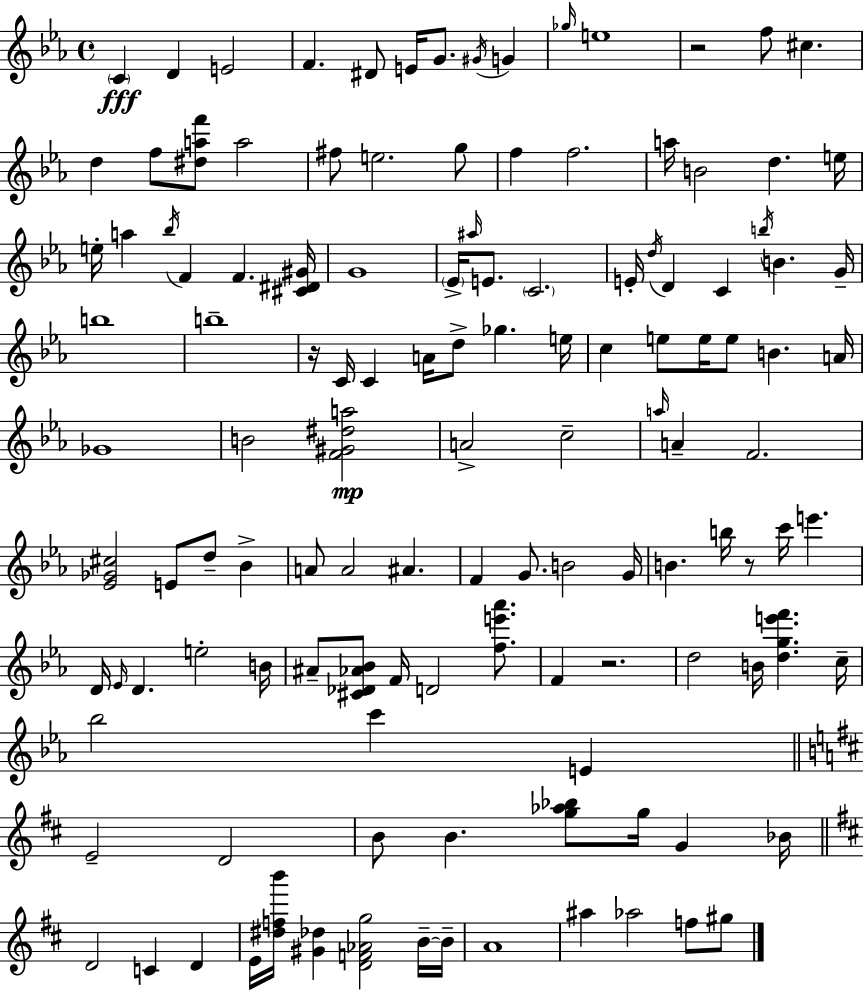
C4/q D4/q E4/h F4/q. D#4/e E4/s G4/e. {G#4/s} G4/q {Gb5/s} E5/w R/h F5/e C#5/q. D5/q F5/e [D#5,A5,F6]/e A5/h F#5/e E5/h. G5/e F5/q F5/h. A5/s B4/h D5/q. E5/s E5/s A5/q {Bb5/s} F4/q F4/q. [C#4,D#4,G#4]/s G4/w Eb4/s {A#5/s} E4/e. C4/h. E4/s {D5/s} D4/q C4/q {B5/s} B4/q. G4/s B5/w B5/w R/s C4/s C4/q A4/s D5/e Gb5/q. E5/s C5/q E5/e E5/s E5/e B4/q. A4/s Gb4/w B4/h [F4,G#4,D#5,A5]/h A4/h C5/h {A5/s} A4/q F4/h. [Eb4,Gb4,C#5]/h E4/e D5/e Bb4/q A4/e A4/h A#4/q. F4/q G4/e. B4/h G4/s B4/q. B5/s R/e C6/s E6/q. D4/s {Eb4/s} D4/q. E5/h B4/s A#4/e [C#4,Db4,Ab4,Bb4]/e F4/s D4/h [F5,E6,Ab6]/e. F4/q R/h. D5/h B4/s [D5,G5,E6,F6]/q. C5/s Bb5/h C6/q E4/q E4/h D4/h B4/e B4/q. [G5,Ab5,Bb5]/e G5/s G4/q Bb4/s D4/h C4/q D4/q E4/s [D#5,F5,B6]/s [G#4,Db5]/q [D4,F4,Ab4,G5]/h B4/s B4/s A4/w A#5/q Ab5/h F5/e G#5/e